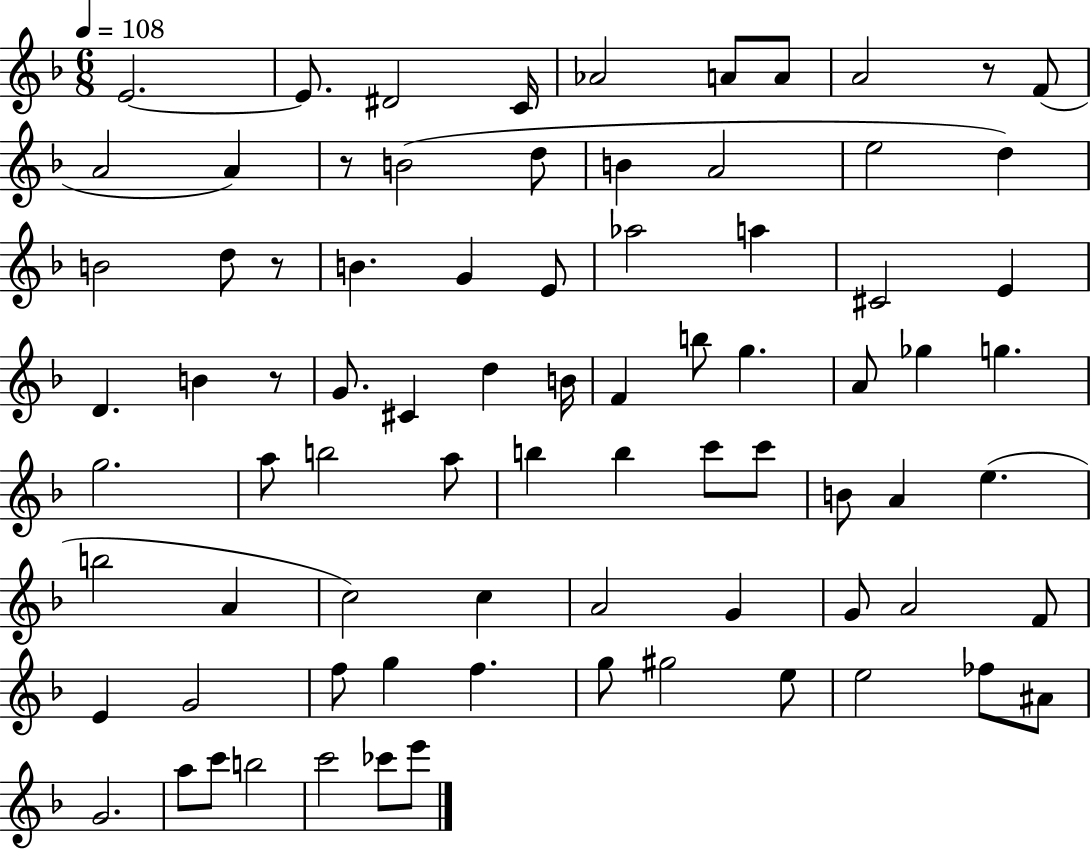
{
  \clef treble
  \numericTimeSignature
  \time 6/8
  \key f \major
  \tempo 4 = 108
  e'2.~ | e'8. dis'2 c'16 | aes'2 a'8 a'8 | a'2 r8 f'8( | \break a'2 a'4) | r8 b'2( d''8 | b'4 a'2 | e''2 d''4) | \break b'2 d''8 r8 | b'4. g'4 e'8 | aes''2 a''4 | cis'2 e'4 | \break d'4. b'4 r8 | g'8. cis'4 d''4 b'16 | f'4 b''8 g''4. | a'8 ges''4 g''4. | \break g''2. | a''8 b''2 a''8 | b''4 b''4 c'''8 c'''8 | b'8 a'4 e''4.( | \break b''2 a'4 | c''2) c''4 | a'2 g'4 | g'8 a'2 f'8 | \break e'4 g'2 | f''8 g''4 f''4. | g''8 gis''2 e''8 | e''2 fes''8 ais'8 | \break g'2. | a''8 c'''8 b''2 | c'''2 ces'''8 e'''8 | \bar "|."
}